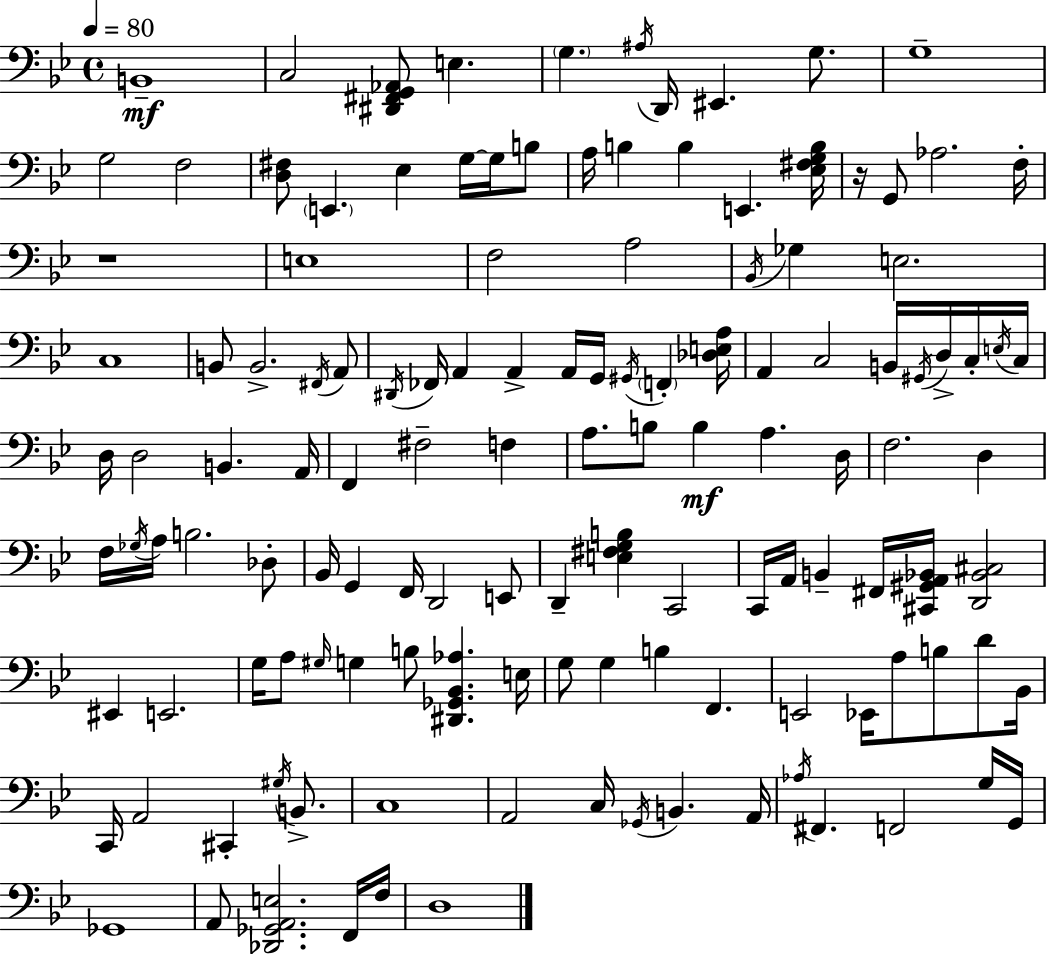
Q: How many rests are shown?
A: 2